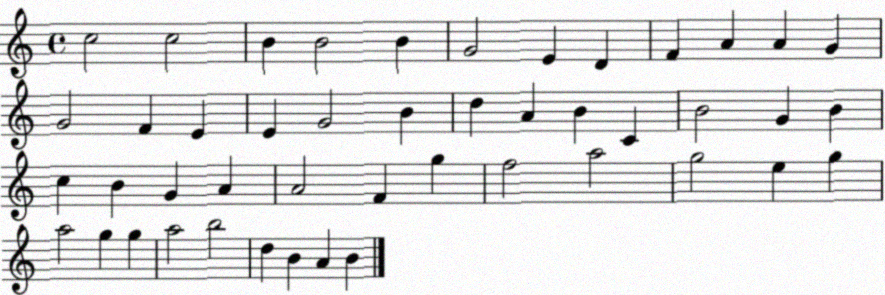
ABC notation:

X:1
T:
M:C
L:1/8
K:C
c4 c4 | B2 B4 B2 | G4 E2 D2 | F2 A2 A2 G2 |
G4 F2 E2 | E2 G4 B2 | d2 A2 B2 C2 | B4 G2 B2 |
c2 B2 G2 A2 | A4 F2 g2 | f4 a4 | g4 e2 g2 |
a4 g2 g2 | a4 b4 | d2 B2 A2 B2 |]